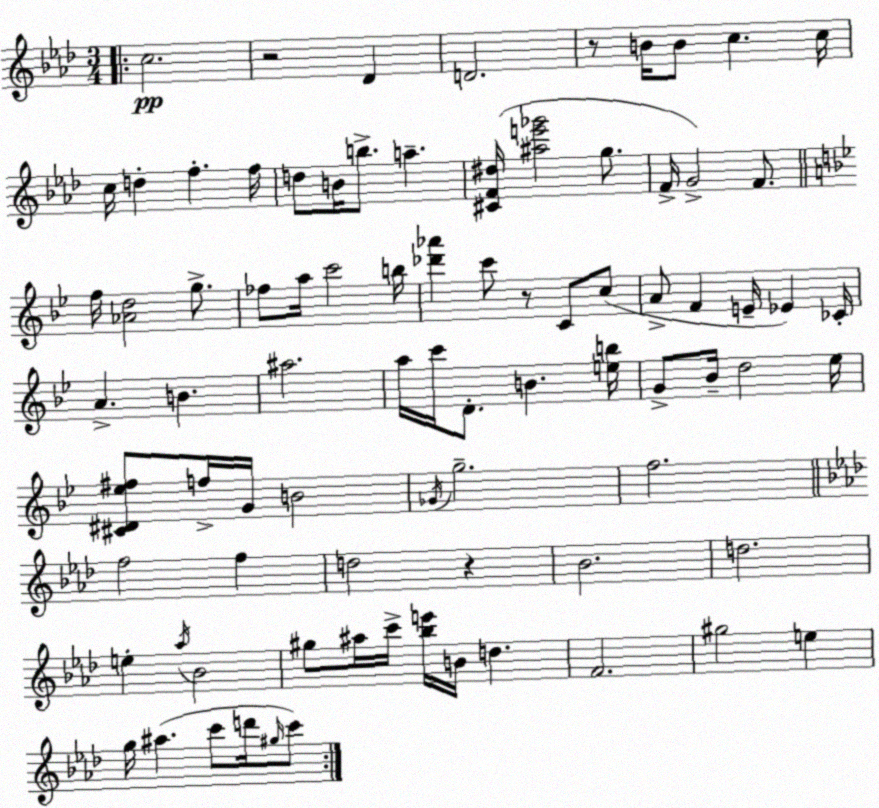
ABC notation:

X:1
T:
M:3/4
L:1/8
K:Ab
|: !pp!c6 | z4 D2 | =D6 | z =B/2 =B c3 c/2 |
c/2 .=d2 .f3 f/2 | =d =B/2 !accent!=b3/2 !tenuto!=a3 | ([^CF^d]/2 [^a=e'_g']4 =g3/2 | !accent!F/2 !accent!G4) F3/2 ||
K:Bb
f/2 [_Ad]4 !accent!g3/2 | _f a/2 c'4 =b/2 | [_d'_a']2 c' z C (c | !accent!A F2 !tenuto!=E/2 _E2) ._C/2 |
!accent!A3 =B3 | ^a6 | a/2 c'/2 .D3/2 =B3 [=e=b]/2 | !accent!G !tenuto!B/2 d4 e/2 |
[^C^De^f] !accent!=f/2 G/2 =B4 | {/_G/2} !tenuto!=g6 | f6 ||
K:Ab
f4 f2 | =d4 z2 | B6 | =d6 |
.=e2 {/a/2} B4 | ^g ^a/2 !accent!c'/2 [b=e']/2 =B/2 =d3 | F6 | ^g4 =e2 |
g/2 (^a3 c' =d'/2 {^g/2} c') :|